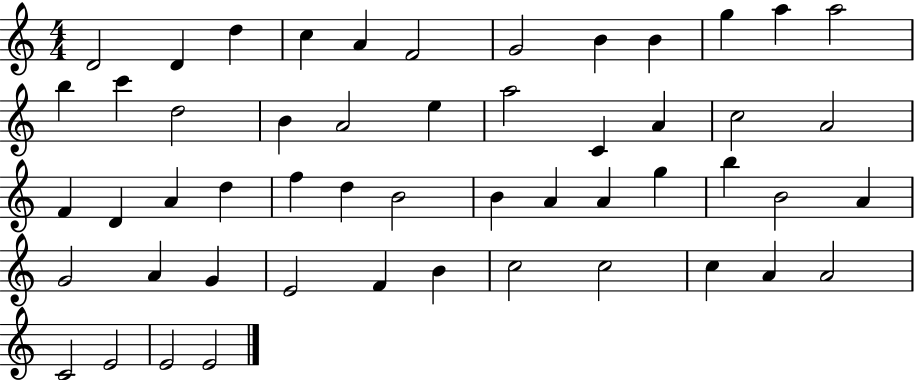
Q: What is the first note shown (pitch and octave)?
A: D4